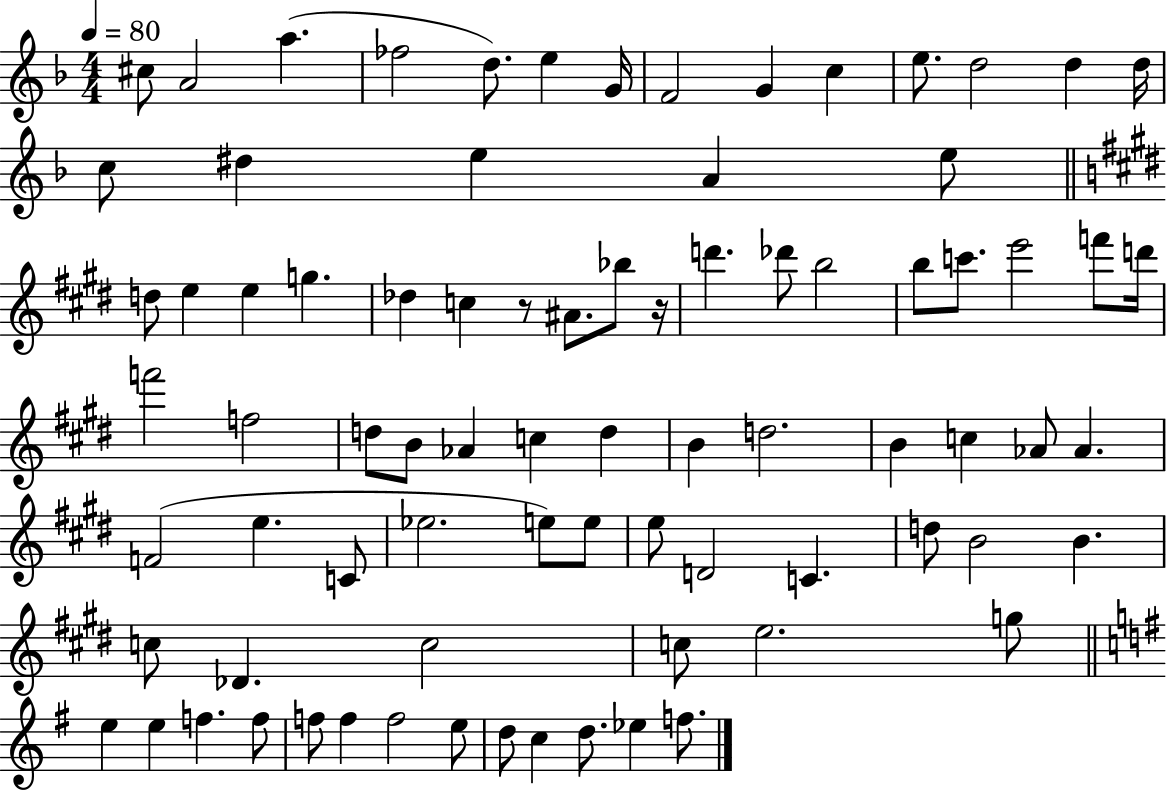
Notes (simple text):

C#5/e A4/h A5/q. Fb5/h D5/e. E5/q G4/s F4/h G4/q C5/q E5/e. D5/h D5/q D5/s C5/e D#5/q E5/q A4/q E5/e D5/e E5/q E5/q G5/q. Db5/q C5/q R/e A#4/e. Bb5/e R/s D6/q. Db6/e B5/h B5/e C6/e. E6/h F6/e D6/s F6/h F5/h D5/e B4/e Ab4/q C5/q D5/q B4/q D5/h. B4/q C5/q Ab4/e Ab4/q. F4/h E5/q. C4/e Eb5/h. E5/e E5/e E5/e D4/h C4/q. D5/e B4/h B4/q. C5/e Db4/q. C5/h C5/e E5/h. G5/e E5/q E5/q F5/q. F5/e F5/e F5/q F5/h E5/e D5/e C5/q D5/e. Eb5/q F5/e.